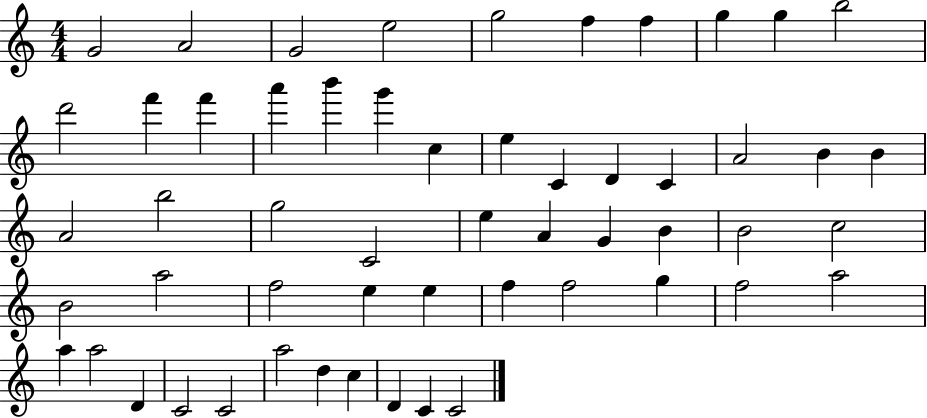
G4/h A4/h G4/h E5/h G5/h F5/q F5/q G5/q G5/q B5/h D6/h F6/q F6/q A6/q B6/q G6/q C5/q E5/q C4/q D4/q C4/q A4/h B4/q B4/q A4/h B5/h G5/h C4/h E5/q A4/q G4/q B4/q B4/h C5/h B4/h A5/h F5/h E5/q E5/q F5/q F5/h G5/q F5/h A5/h A5/q A5/h D4/q C4/h C4/h A5/h D5/q C5/q D4/q C4/q C4/h